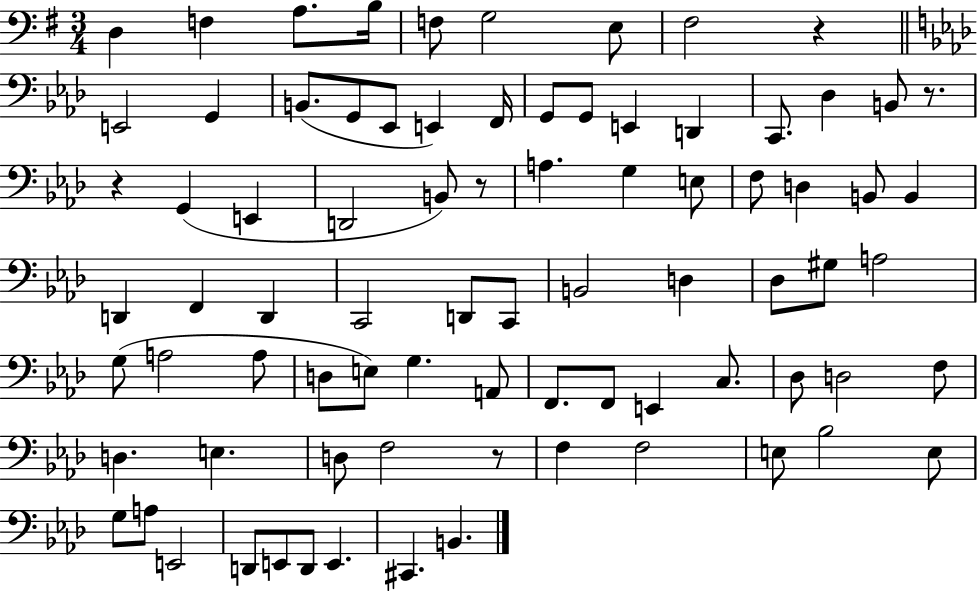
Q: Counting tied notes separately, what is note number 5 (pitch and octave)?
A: F3